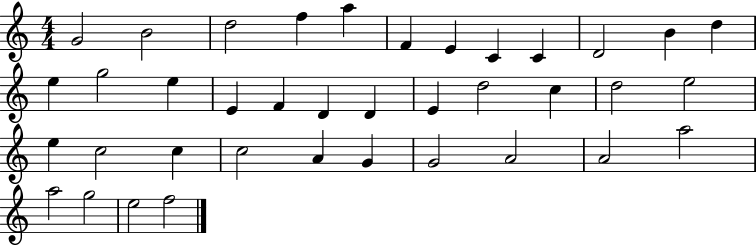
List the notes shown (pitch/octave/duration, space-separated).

G4/h B4/h D5/h F5/q A5/q F4/q E4/q C4/q C4/q D4/h B4/q D5/q E5/q G5/h E5/q E4/q F4/q D4/q D4/q E4/q D5/h C5/q D5/h E5/h E5/q C5/h C5/q C5/h A4/q G4/q G4/h A4/h A4/h A5/h A5/h G5/h E5/h F5/h